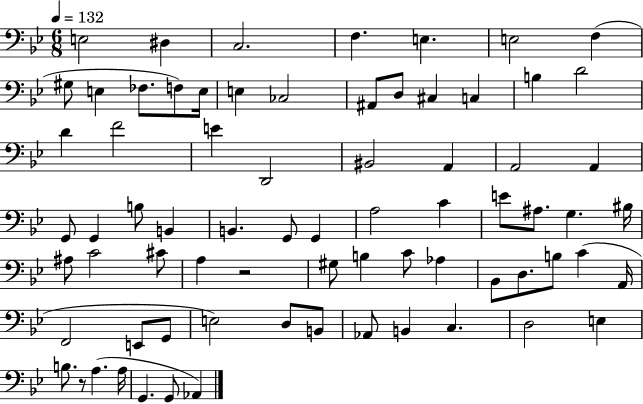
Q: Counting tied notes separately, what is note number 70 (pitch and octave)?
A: G2